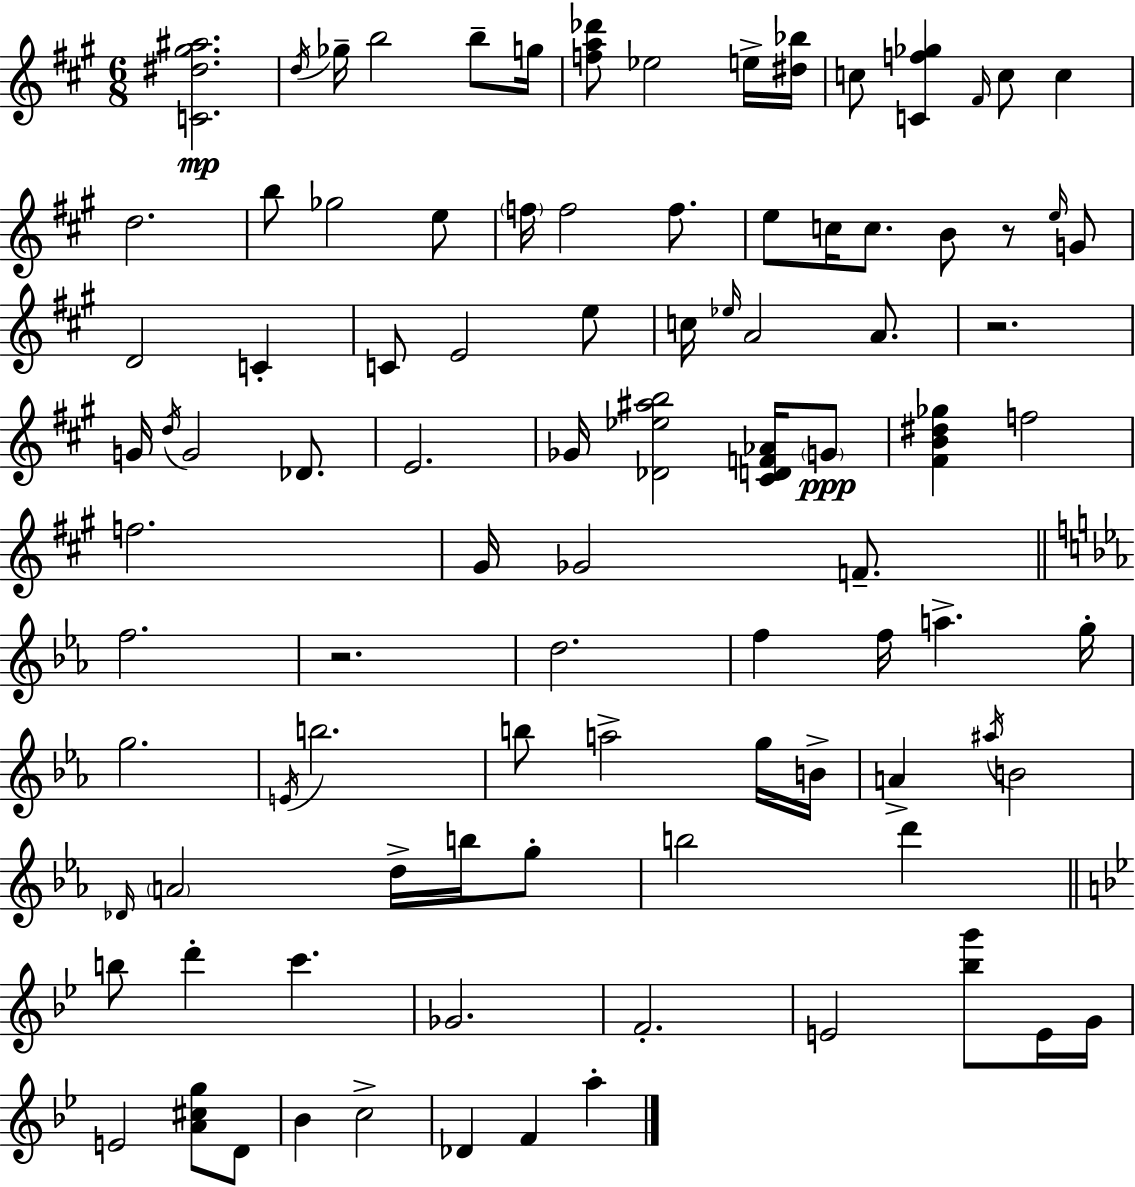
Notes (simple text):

[C4,D#5,G#5,A#5]/h. {D5/s} Gb5/s B5/h B5/e G5/s [F5,A5,Db6]/e Eb5/h E5/s [D#5,Bb5]/s C5/e [C4,F5,Gb5]/q {F#4/s} C5/e C5/q D5/h. B5/e Gb5/h E5/e F5/s F5/h F5/e. E5/e C5/s C5/e. B4/e R/e {E5/s} G4/e D4/h C4/q C4/e E4/h E5/e C5/s {Eb5/s} A4/h A4/e. R/h. G4/s {D5/s} G4/h Db4/e. E4/h. Gb4/s [Db4,Eb5,A#5,B5]/h [C#4,D4,F4,Ab4]/s G4/e [F#4,B4,D#5,Gb5]/q F5/h F5/h. G#4/s Gb4/h F4/e. F5/h. R/h. D5/h. F5/q F5/s A5/q. G5/s G5/h. {E4/s} B5/h. B5/e A5/h G5/s B4/s A4/q {A#5/s} B4/h {Db4/s} A4/h D5/s B5/s G5/e B5/h D6/q B5/e D6/q C6/q. Gb4/h. F4/h. E4/h [Bb5,G6]/e E4/s G4/s E4/h [A4,C#5,G5]/e D4/e Bb4/q C5/h Db4/q F4/q A5/q